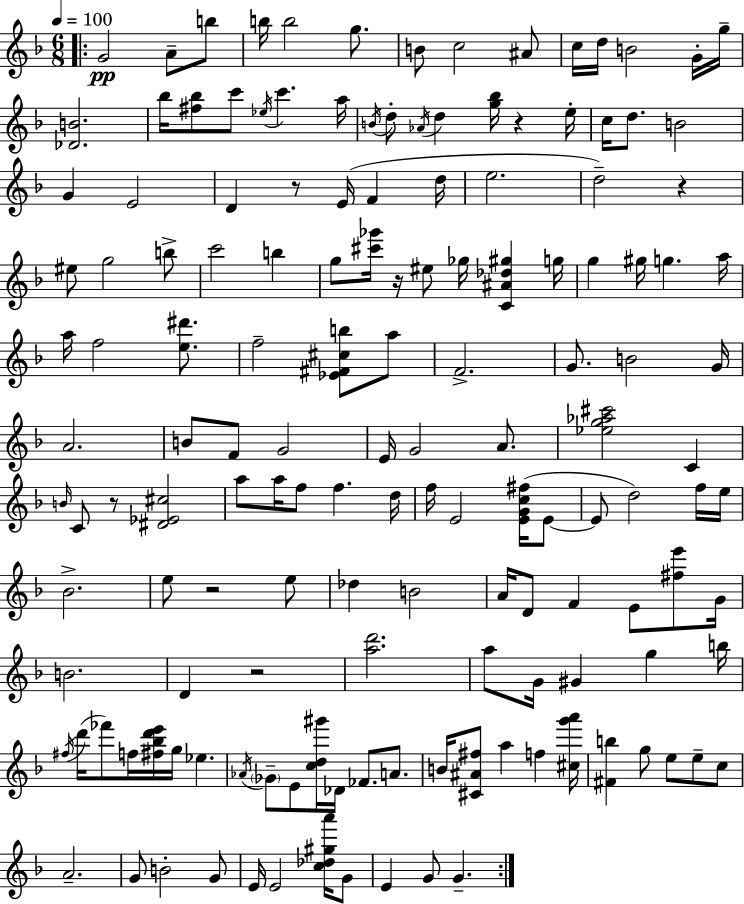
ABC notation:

X:1
T:
M:6/8
L:1/8
Q:1/4=100
K:Dm
|: !pp!G4 !tenuto!A =b | =b/2 =b4 g3/2 | =B c4 ^A | c/2 d/2 =B4 .G/2 !tenuto!g/2 |
[_D=B]6 | b/2 [^fb] c' {/_e/2} c'3 a/2 | {/=B/2} .d {/_A/2} d2 [g_b]/2 z2 .e/2 | c/2 d3/2 =B4 |
G2 E4 | D2 z (E/2 F2 d/2 | e6 | !tenuto!d4) z2 |
^e g4 !accent!=b | c'4 =b2 | g [^c'_g']/2 z/2 ^e _g/2 [=C^A_d^g]2 =g/2 | g2 ^g/2 =g3 a/2 |
a/2 f4 [e^d']3/2 | !tenuto!f4 [_E^F^c=b] a | !accent!F6 | G3/2 =B4 G/2 |
A6 | =B F G4 | E/2 G4 A3/2 | [_eg_a^c']4 =C2 |
{=B/2} C z [^D_E^c]4 | a a/2 f f3 d/2 | f/2 E4 ([EGc^f]/2 E- | E d4) f/2 e/2 |
!accent!B6 | e z4 e | _d2 =B4 | A/2 D F2 E [^fe'] G/2 |
=B6 | D2 z4 | [ad']6 | a G/2 ^G2 =g2 =b/2 |
{/^f/2} (d'/2 _f') =f/2 [^fbd'e']/2 g/2 _e3 | {/_A/2} !tenuto!_G E [cd^g']/2 _D/2 _F3/2 =A3/2 | =B/2 [^C^A^f] =a2 =f2 [^cg'=a']/2 | [^F=b]2 g e !tenuto!e c |
!tenuto!A6 | G .=B4 G | E/2 E4 [c_d^ga']/2 =G | E2 G !tenuto!G3 :|